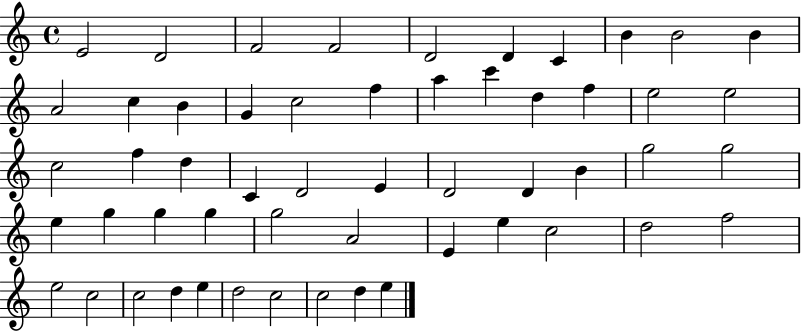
{
  \clef treble
  \time 4/4
  \defaultTimeSignature
  \key c \major
  e'2 d'2 | f'2 f'2 | d'2 d'4 c'4 | b'4 b'2 b'4 | \break a'2 c''4 b'4 | g'4 c''2 f''4 | a''4 c'''4 d''4 f''4 | e''2 e''2 | \break c''2 f''4 d''4 | c'4 d'2 e'4 | d'2 d'4 b'4 | g''2 g''2 | \break e''4 g''4 g''4 g''4 | g''2 a'2 | e'4 e''4 c''2 | d''2 f''2 | \break e''2 c''2 | c''2 d''4 e''4 | d''2 c''2 | c''2 d''4 e''4 | \break \bar "|."
}